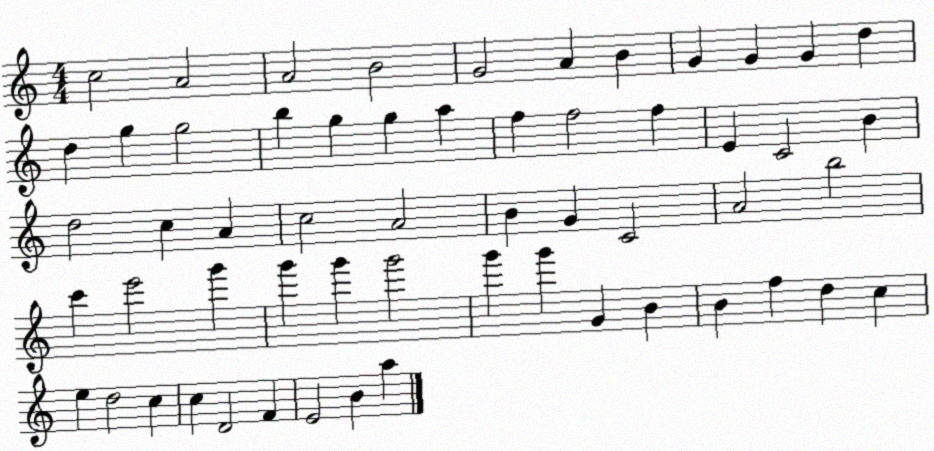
X:1
T:
M:4/4
L:1/8
K:C
c4 A4 | A4 B4 | G4 A2 B2 | G2 G2 G2 d2 |
d2 g2 g4 | b2 g2 g2 a2 | f2 f4 f2 | E2 C4 B2 |
d4 c2 A2 | c4 A4 | B2 G2 C4 | A4 b4 |
c'2 e'4 g'2 | g'2 g'2 g'4 | g'2 g'2 G2 B2 | B2 f2 d2 c2 |
e2 d4 c2 | c2 D4 F2 | E4 B2 a2 |]